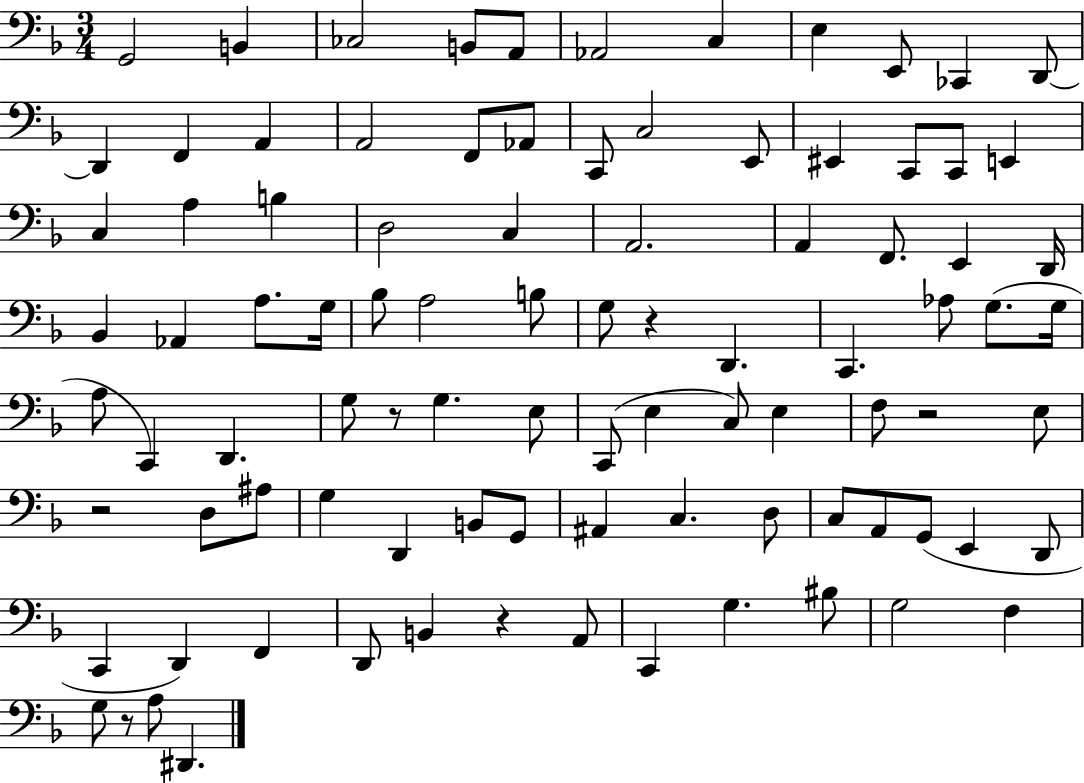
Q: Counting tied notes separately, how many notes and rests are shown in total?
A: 93